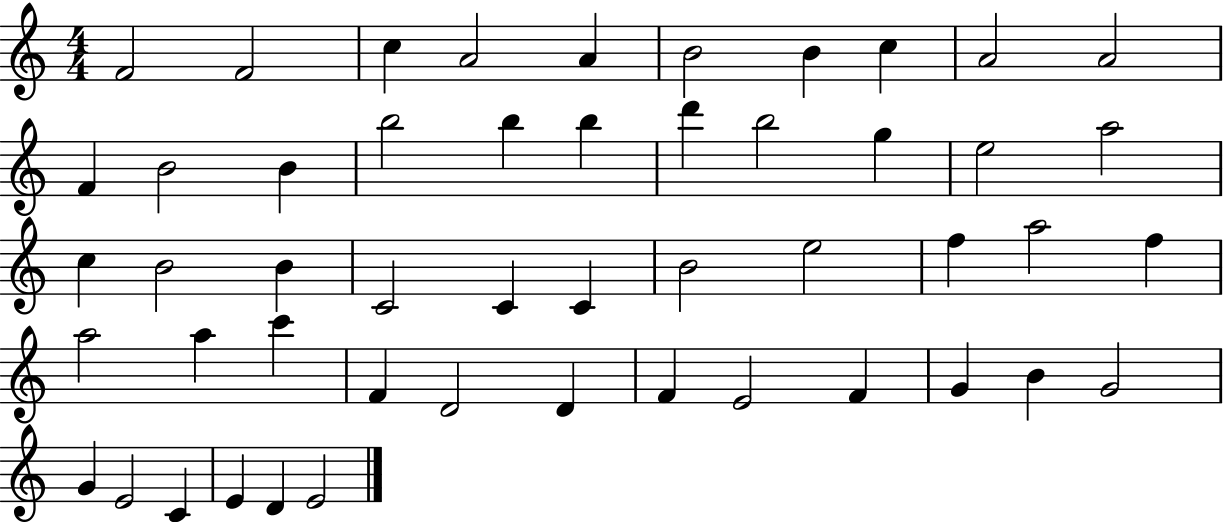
X:1
T:
M:4/4
L:1/8
K:C
F4 F4 | c2 A4 A2 | B4 B2 c2 | A4 A4 |
F2 B4 B2 | b4 b2 b2 | d'2 b4 g2 | e4 a4 |
c2 B4 B2 | C4 C2 C2 | B4 e4 | f2 a4 f2 |
a4 a2 c'2 | F2 D4 D2 | F2 E4 F2 | G2 B2 G4 |
G2 E4 C2 | E2 D2 E4 |]